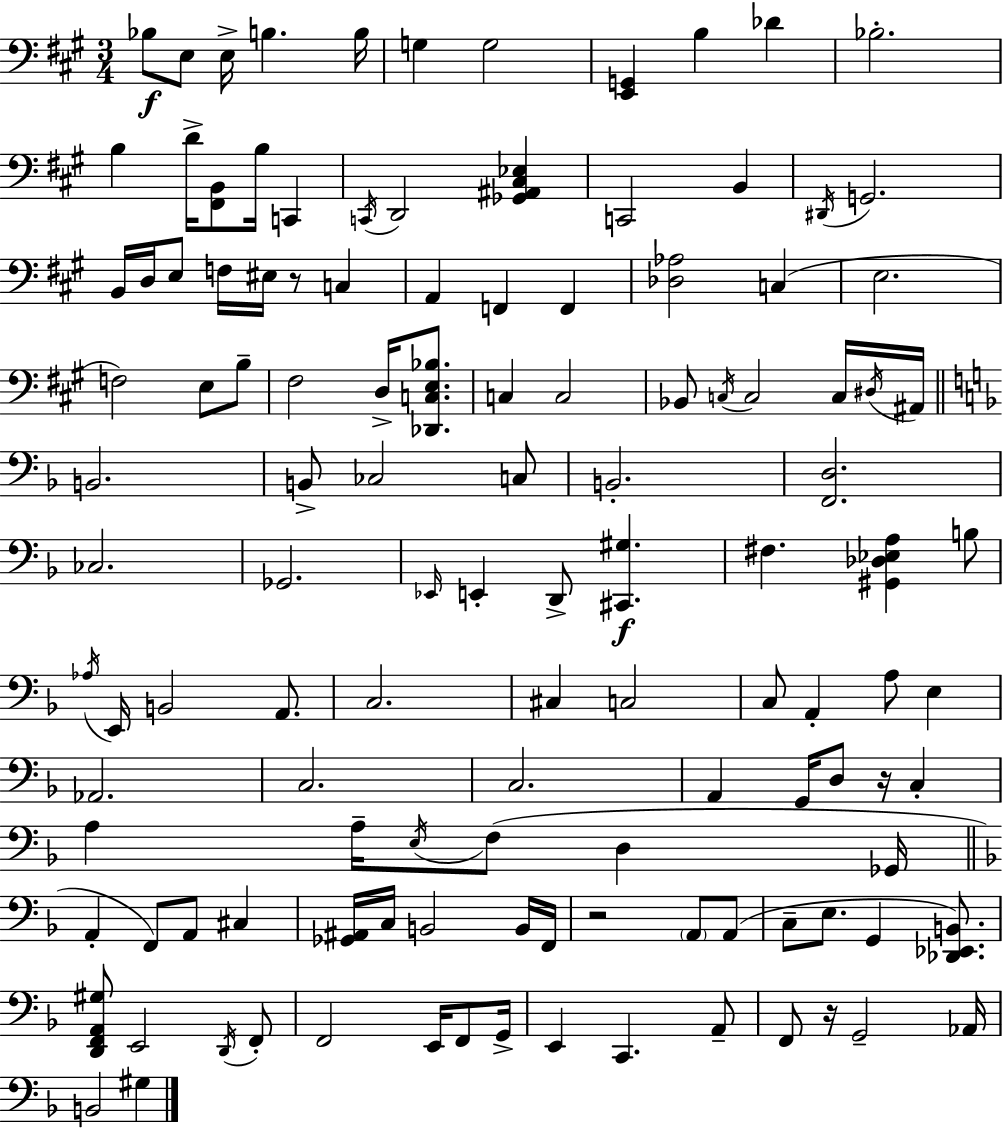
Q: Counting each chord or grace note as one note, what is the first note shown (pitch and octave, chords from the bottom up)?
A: Bb3